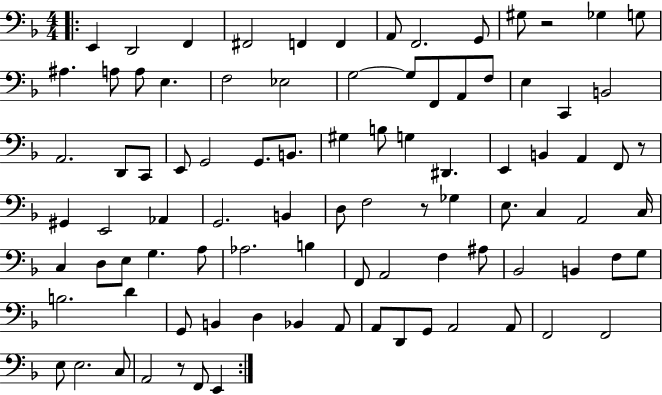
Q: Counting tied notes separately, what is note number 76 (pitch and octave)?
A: A2